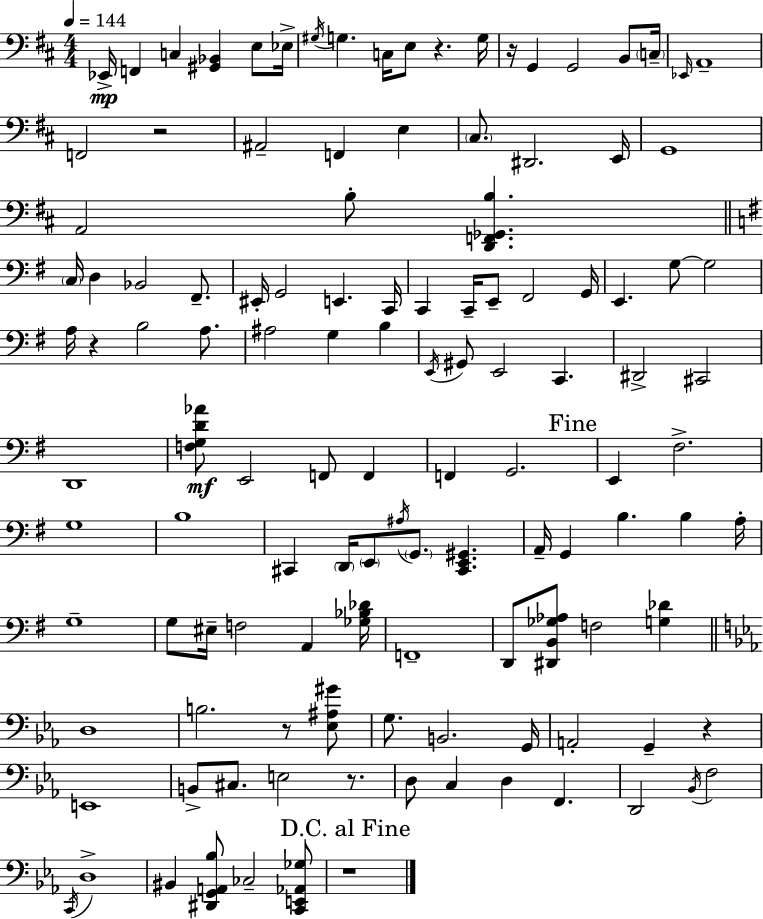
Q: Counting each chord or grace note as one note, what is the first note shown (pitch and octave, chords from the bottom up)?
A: Eb2